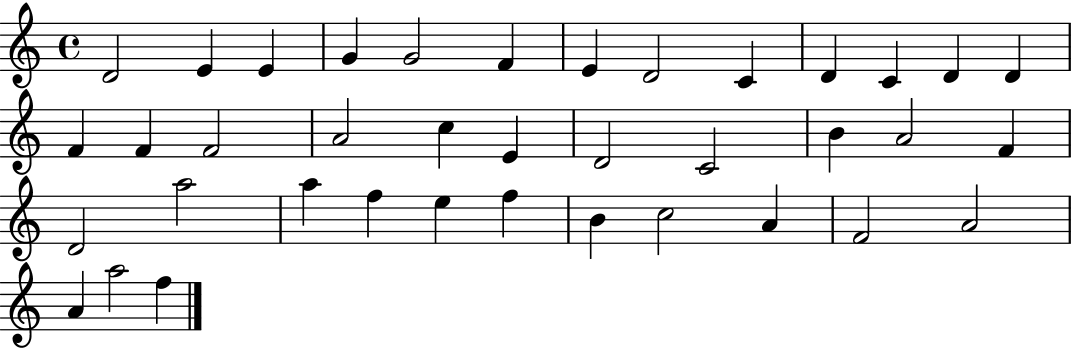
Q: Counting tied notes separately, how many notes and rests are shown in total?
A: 38